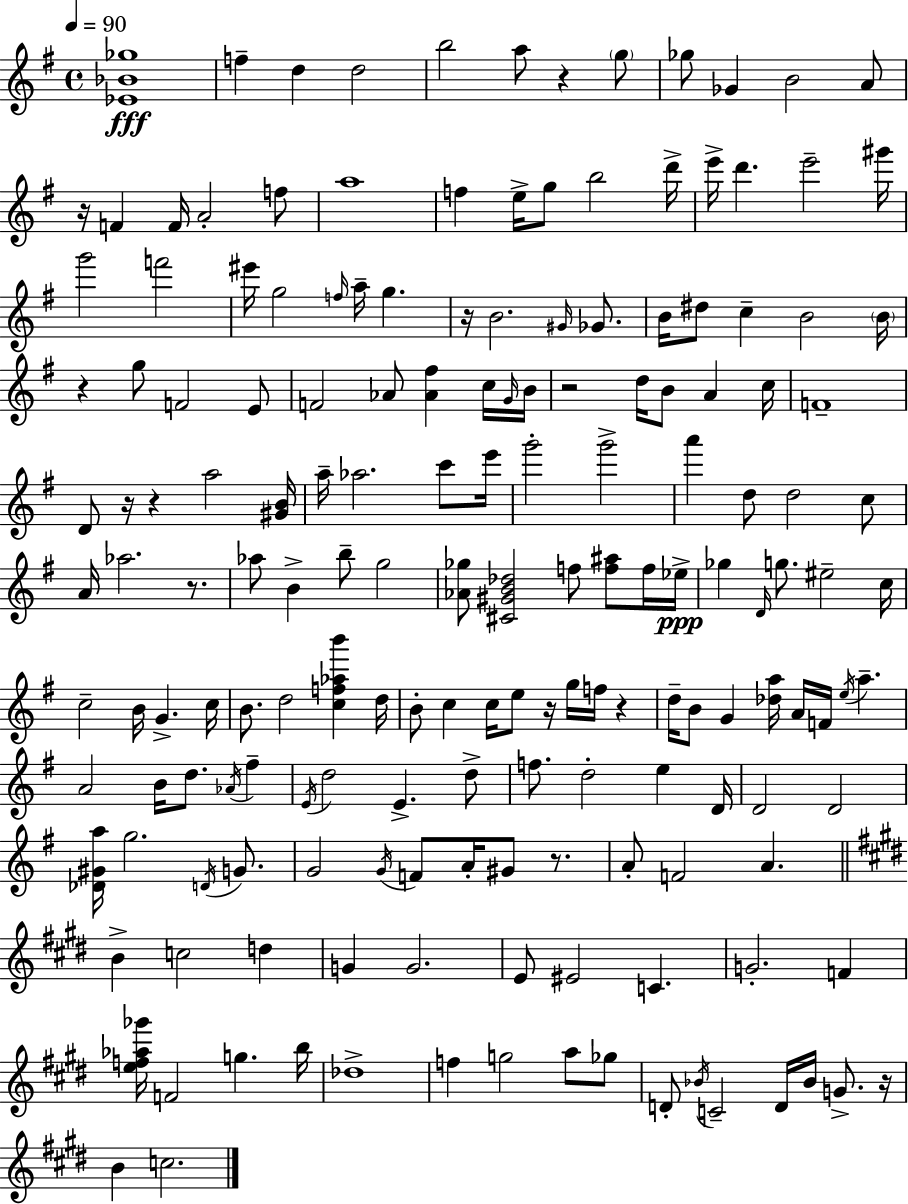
X:1
T:
M:C
L:1/8
Q:1/4=90
K:G
!fff![_E_B_g]8 | !tenuto!=f2 d2 d4 | b4 a z2 g | _g _G2 B4 A |
z/2 =F2 =F/2 .A4 =f | a8 | =f2 !accent!e/2 g b4 !accent!d'/2 | !accent!e'/2 d'3 !tenuto!e'4 ^g'/2 |
g'4 =f'4 | ^e'/2 g4 {=f/2} !tenuto!a/2 g3 | z/2 B6 {^G/2} _G3/2 | B/2 ^d !tenuto!c2 B4 B/2 |
z2 g =F4 E | =F4 _A [_A^f]2 c/2 {G/2} B/2 | z4 d/2 B A2 c/2 | !tenuto!=F8 |
D z/2 z2 a4 [^GB]/2 | !tenuto!a/2 _a6 c' e'/2 | .g'4 !accent!g'4 | a'2 d d4 c |
A/2 _a6 z3/2 | _a !accent!B2 !tenuto!b g4 | [_A_g] [^C^GB_d]4 =f [=f^a] =f/2 !ppp!!accent!_e/2 | _g2 {D/2} =g3/2 !tenuto!^e4 c/2 |
!tenuto!c4 B/2 !accent!G3 c/2 | B3/2 d4 [c=f_ab']2 d/2 | .B c2 c/2 e z/2 g/2 =f/2 z2 | !tenuto!d/2 B G2 [_da]/2 A/2 =F/2 {/e/2} !tenuto!a3 |
A4 B/2 d3/2 {/_A/2} !tenuto!f2 | {/E/2} d4 !accent!E3 !accent!d | =f3/2 .d4 e2 D/2 | D4 D4 |
[_D^Ga]/2 =g6 {/=D/2} =G3/2 | G4 {/G/2} =F .A/2 ^G z3/2 | .A =F4 A3 ||
K:E
!accent!B2 =c4 =d2 | =G2 =G6 | E ^E4 =C3 | .=G6 =F2 |
[e=f_a_g']/2 =F4 =g3 b/2 | !accent!_d8 | =f2 =g4 a _g | .=D {/_B/2} !tenuto!=C4 =D/2 _B/2 !accent!=G3/2 z/2 |
B2 =c6 |]